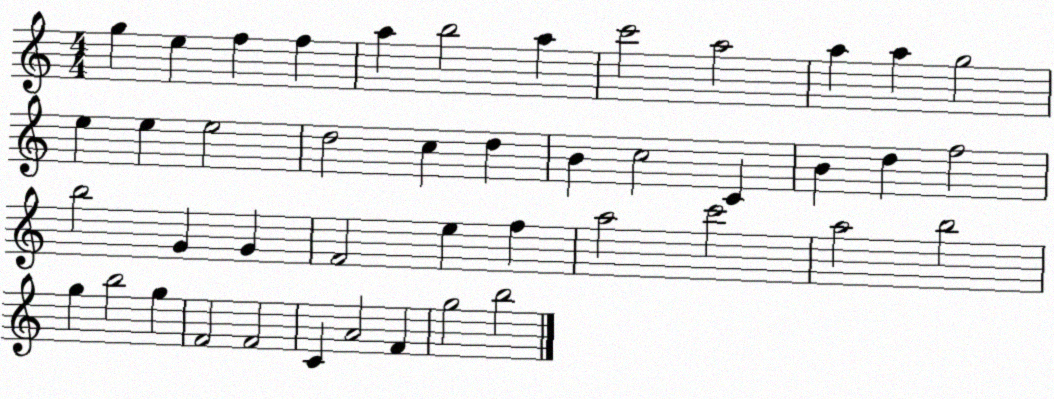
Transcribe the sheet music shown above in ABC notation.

X:1
T:
M:4/4
L:1/8
K:C
g2 e2 f2 f2 | a2 b4 a2 | c'4 a4 | a2 a2 g4 |
e2 e2 e4 | d4 c2 d2 | B2 c4 C2 | B2 d2 f4 |
b4 G2 G2 | F4 e2 f2 | a4 c'4 | a4 b4 |
g2 b4 g2 | F4 F4 | C2 A4 F2 | g4 b4 |]